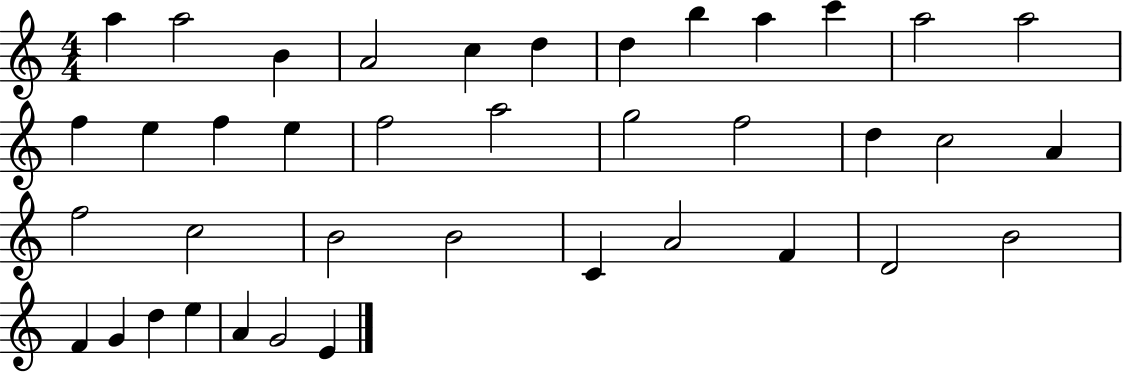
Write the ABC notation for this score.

X:1
T:
M:4/4
L:1/8
K:C
a2 a4 B2 | A4 c2 d2 | d2 b2 a2 c'2 | a4 a4 |
f2 e2 f2 e2 | f4 a4 | g4 f4 | d2 c4 A2 |
f4 c4 | B4 B4 | C2 A4 F2 | D4 B4 |
F2 G2 d2 e2 | A2 G4 E2 |]